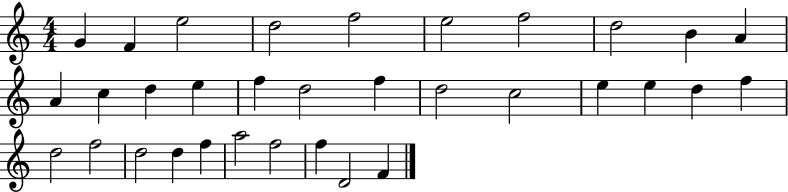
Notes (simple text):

G4/q F4/q E5/h D5/h F5/h E5/h F5/h D5/h B4/q A4/q A4/q C5/q D5/q E5/q F5/q D5/h F5/q D5/h C5/h E5/q E5/q D5/q F5/q D5/h F5/h D5/h D5/q F5/q A5/h F5/h F5/q D4/h F4/q